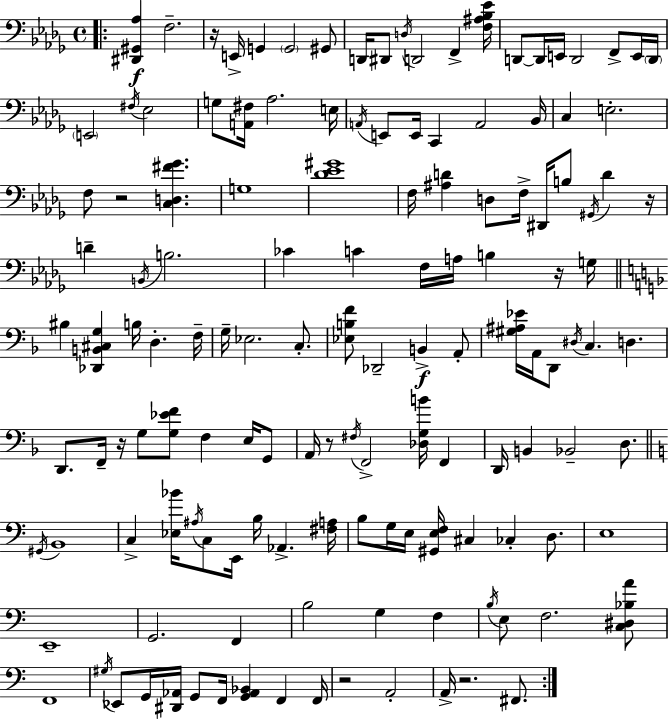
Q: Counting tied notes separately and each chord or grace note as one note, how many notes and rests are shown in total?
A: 138